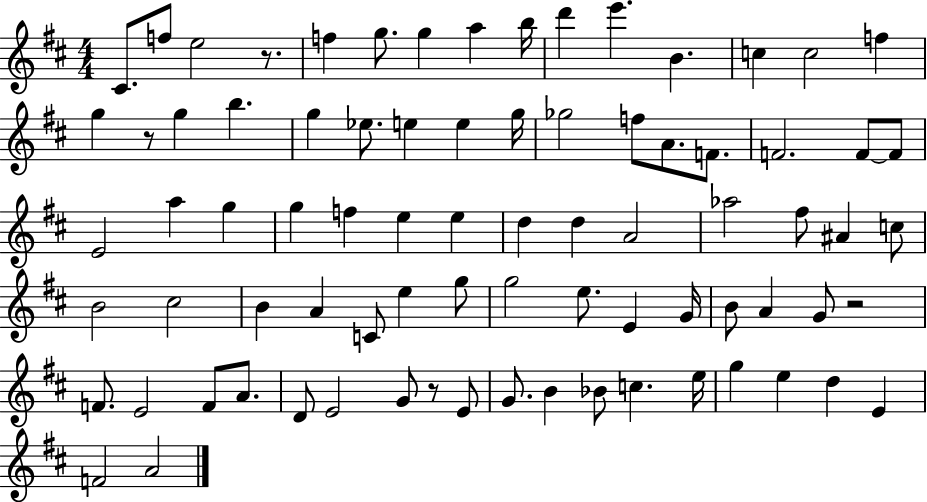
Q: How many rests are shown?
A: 4